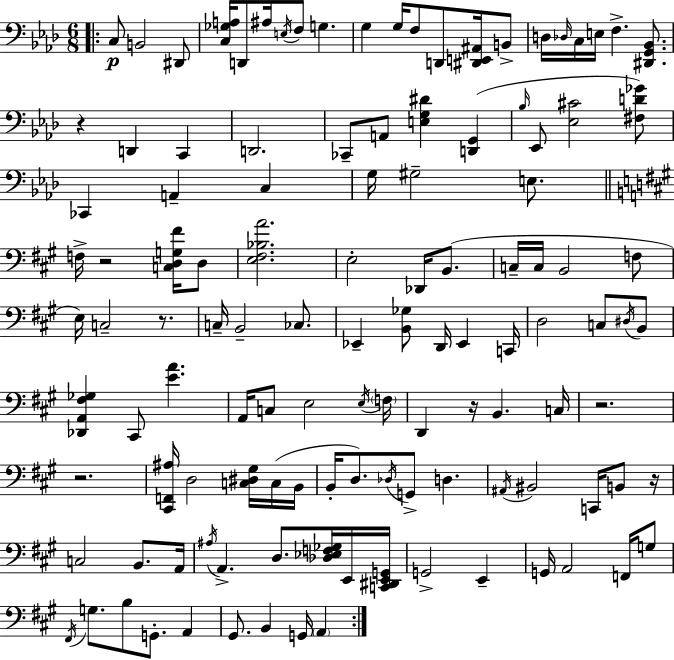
X:1
T:
M:6/8
L:1/8
K:Fm clef=bass
|: !p!C, =B,,4 ^D,, | [C,_G,=A,]/2 =D,, ^A,/2 {/=E,/2} F, =G,3 | G,2 G,/2 F, =D,, [^D,,=E,,^A,,]/2 !accent!=B,, | =D,/2 {_D,/2} C,/2 =E,/2 !accent!F,3 [^D,,G,,B,,]3/2 |
z2 =D,,2 C,,2 | =D,,6 | !tenuto!_C,, =A,, [=E,G,^D]2 ([=D,,G,,]2 | {B,/2} E,, [E,^C]4 [^F,=D_G]) |
_C,,2 !tenuto!=A,,2 =C,2 | G,/2 !tenuto!^G,4 =E,3/2 ||
K:A clef=bass
!accent!=F,/2 z4 [=C,D,=G,^F]/2 D, | [E,F,_B,A]6 | .E,4 _D,,/2 (B,,3/2 | !tenuto!=C,/2 =C,/2 B,,4 =F, |
E,/2) !tenuto!=C,4 z3/2 | !tenuto!=C,/2 !tenuto!B,,4 _C,3/2 | !tenuto!_E,,2 [B,,_G,] D,,/2 _E,,2 =C,,/2 | D,4 =C, {/^D,/2} B,, |
[_D,,A,,F,_G,]2 C,, [EA]3 | A,,/2 =C, E,4 {/E,/2} =F,/2 | D,,2 z/2 B,,3 =C,/2 | z6 |
z6 | [C,,=F,,^A,]/2 D,4 [=C,^D,G,]/2 (=C,/2 B,,/2 | .B,,/2 D,3/2) {/_D,/2} !accent!=G,, =D,3 | {/^A,,/2} ^B,,4 =C,,/2 =B,, z/2 |
=C,4 B,,3/2 A,,/2 | {/^A,/2} !accent!=A,,3 D,3/2 [_D,_E,=F,_G,]/2 =E,,/2 [=C,,^D,,=E,,=G,,]/2 | !accent!=G,,4 !tenuto!E,,2 | =G,,/2 A,,4 =F,,/2 =G, |
{/F,,/2} =G,3/2 B, .=G,,3/2 A,,2 | G,,3/2 B,,2 =G,,/2 A,,2 :|